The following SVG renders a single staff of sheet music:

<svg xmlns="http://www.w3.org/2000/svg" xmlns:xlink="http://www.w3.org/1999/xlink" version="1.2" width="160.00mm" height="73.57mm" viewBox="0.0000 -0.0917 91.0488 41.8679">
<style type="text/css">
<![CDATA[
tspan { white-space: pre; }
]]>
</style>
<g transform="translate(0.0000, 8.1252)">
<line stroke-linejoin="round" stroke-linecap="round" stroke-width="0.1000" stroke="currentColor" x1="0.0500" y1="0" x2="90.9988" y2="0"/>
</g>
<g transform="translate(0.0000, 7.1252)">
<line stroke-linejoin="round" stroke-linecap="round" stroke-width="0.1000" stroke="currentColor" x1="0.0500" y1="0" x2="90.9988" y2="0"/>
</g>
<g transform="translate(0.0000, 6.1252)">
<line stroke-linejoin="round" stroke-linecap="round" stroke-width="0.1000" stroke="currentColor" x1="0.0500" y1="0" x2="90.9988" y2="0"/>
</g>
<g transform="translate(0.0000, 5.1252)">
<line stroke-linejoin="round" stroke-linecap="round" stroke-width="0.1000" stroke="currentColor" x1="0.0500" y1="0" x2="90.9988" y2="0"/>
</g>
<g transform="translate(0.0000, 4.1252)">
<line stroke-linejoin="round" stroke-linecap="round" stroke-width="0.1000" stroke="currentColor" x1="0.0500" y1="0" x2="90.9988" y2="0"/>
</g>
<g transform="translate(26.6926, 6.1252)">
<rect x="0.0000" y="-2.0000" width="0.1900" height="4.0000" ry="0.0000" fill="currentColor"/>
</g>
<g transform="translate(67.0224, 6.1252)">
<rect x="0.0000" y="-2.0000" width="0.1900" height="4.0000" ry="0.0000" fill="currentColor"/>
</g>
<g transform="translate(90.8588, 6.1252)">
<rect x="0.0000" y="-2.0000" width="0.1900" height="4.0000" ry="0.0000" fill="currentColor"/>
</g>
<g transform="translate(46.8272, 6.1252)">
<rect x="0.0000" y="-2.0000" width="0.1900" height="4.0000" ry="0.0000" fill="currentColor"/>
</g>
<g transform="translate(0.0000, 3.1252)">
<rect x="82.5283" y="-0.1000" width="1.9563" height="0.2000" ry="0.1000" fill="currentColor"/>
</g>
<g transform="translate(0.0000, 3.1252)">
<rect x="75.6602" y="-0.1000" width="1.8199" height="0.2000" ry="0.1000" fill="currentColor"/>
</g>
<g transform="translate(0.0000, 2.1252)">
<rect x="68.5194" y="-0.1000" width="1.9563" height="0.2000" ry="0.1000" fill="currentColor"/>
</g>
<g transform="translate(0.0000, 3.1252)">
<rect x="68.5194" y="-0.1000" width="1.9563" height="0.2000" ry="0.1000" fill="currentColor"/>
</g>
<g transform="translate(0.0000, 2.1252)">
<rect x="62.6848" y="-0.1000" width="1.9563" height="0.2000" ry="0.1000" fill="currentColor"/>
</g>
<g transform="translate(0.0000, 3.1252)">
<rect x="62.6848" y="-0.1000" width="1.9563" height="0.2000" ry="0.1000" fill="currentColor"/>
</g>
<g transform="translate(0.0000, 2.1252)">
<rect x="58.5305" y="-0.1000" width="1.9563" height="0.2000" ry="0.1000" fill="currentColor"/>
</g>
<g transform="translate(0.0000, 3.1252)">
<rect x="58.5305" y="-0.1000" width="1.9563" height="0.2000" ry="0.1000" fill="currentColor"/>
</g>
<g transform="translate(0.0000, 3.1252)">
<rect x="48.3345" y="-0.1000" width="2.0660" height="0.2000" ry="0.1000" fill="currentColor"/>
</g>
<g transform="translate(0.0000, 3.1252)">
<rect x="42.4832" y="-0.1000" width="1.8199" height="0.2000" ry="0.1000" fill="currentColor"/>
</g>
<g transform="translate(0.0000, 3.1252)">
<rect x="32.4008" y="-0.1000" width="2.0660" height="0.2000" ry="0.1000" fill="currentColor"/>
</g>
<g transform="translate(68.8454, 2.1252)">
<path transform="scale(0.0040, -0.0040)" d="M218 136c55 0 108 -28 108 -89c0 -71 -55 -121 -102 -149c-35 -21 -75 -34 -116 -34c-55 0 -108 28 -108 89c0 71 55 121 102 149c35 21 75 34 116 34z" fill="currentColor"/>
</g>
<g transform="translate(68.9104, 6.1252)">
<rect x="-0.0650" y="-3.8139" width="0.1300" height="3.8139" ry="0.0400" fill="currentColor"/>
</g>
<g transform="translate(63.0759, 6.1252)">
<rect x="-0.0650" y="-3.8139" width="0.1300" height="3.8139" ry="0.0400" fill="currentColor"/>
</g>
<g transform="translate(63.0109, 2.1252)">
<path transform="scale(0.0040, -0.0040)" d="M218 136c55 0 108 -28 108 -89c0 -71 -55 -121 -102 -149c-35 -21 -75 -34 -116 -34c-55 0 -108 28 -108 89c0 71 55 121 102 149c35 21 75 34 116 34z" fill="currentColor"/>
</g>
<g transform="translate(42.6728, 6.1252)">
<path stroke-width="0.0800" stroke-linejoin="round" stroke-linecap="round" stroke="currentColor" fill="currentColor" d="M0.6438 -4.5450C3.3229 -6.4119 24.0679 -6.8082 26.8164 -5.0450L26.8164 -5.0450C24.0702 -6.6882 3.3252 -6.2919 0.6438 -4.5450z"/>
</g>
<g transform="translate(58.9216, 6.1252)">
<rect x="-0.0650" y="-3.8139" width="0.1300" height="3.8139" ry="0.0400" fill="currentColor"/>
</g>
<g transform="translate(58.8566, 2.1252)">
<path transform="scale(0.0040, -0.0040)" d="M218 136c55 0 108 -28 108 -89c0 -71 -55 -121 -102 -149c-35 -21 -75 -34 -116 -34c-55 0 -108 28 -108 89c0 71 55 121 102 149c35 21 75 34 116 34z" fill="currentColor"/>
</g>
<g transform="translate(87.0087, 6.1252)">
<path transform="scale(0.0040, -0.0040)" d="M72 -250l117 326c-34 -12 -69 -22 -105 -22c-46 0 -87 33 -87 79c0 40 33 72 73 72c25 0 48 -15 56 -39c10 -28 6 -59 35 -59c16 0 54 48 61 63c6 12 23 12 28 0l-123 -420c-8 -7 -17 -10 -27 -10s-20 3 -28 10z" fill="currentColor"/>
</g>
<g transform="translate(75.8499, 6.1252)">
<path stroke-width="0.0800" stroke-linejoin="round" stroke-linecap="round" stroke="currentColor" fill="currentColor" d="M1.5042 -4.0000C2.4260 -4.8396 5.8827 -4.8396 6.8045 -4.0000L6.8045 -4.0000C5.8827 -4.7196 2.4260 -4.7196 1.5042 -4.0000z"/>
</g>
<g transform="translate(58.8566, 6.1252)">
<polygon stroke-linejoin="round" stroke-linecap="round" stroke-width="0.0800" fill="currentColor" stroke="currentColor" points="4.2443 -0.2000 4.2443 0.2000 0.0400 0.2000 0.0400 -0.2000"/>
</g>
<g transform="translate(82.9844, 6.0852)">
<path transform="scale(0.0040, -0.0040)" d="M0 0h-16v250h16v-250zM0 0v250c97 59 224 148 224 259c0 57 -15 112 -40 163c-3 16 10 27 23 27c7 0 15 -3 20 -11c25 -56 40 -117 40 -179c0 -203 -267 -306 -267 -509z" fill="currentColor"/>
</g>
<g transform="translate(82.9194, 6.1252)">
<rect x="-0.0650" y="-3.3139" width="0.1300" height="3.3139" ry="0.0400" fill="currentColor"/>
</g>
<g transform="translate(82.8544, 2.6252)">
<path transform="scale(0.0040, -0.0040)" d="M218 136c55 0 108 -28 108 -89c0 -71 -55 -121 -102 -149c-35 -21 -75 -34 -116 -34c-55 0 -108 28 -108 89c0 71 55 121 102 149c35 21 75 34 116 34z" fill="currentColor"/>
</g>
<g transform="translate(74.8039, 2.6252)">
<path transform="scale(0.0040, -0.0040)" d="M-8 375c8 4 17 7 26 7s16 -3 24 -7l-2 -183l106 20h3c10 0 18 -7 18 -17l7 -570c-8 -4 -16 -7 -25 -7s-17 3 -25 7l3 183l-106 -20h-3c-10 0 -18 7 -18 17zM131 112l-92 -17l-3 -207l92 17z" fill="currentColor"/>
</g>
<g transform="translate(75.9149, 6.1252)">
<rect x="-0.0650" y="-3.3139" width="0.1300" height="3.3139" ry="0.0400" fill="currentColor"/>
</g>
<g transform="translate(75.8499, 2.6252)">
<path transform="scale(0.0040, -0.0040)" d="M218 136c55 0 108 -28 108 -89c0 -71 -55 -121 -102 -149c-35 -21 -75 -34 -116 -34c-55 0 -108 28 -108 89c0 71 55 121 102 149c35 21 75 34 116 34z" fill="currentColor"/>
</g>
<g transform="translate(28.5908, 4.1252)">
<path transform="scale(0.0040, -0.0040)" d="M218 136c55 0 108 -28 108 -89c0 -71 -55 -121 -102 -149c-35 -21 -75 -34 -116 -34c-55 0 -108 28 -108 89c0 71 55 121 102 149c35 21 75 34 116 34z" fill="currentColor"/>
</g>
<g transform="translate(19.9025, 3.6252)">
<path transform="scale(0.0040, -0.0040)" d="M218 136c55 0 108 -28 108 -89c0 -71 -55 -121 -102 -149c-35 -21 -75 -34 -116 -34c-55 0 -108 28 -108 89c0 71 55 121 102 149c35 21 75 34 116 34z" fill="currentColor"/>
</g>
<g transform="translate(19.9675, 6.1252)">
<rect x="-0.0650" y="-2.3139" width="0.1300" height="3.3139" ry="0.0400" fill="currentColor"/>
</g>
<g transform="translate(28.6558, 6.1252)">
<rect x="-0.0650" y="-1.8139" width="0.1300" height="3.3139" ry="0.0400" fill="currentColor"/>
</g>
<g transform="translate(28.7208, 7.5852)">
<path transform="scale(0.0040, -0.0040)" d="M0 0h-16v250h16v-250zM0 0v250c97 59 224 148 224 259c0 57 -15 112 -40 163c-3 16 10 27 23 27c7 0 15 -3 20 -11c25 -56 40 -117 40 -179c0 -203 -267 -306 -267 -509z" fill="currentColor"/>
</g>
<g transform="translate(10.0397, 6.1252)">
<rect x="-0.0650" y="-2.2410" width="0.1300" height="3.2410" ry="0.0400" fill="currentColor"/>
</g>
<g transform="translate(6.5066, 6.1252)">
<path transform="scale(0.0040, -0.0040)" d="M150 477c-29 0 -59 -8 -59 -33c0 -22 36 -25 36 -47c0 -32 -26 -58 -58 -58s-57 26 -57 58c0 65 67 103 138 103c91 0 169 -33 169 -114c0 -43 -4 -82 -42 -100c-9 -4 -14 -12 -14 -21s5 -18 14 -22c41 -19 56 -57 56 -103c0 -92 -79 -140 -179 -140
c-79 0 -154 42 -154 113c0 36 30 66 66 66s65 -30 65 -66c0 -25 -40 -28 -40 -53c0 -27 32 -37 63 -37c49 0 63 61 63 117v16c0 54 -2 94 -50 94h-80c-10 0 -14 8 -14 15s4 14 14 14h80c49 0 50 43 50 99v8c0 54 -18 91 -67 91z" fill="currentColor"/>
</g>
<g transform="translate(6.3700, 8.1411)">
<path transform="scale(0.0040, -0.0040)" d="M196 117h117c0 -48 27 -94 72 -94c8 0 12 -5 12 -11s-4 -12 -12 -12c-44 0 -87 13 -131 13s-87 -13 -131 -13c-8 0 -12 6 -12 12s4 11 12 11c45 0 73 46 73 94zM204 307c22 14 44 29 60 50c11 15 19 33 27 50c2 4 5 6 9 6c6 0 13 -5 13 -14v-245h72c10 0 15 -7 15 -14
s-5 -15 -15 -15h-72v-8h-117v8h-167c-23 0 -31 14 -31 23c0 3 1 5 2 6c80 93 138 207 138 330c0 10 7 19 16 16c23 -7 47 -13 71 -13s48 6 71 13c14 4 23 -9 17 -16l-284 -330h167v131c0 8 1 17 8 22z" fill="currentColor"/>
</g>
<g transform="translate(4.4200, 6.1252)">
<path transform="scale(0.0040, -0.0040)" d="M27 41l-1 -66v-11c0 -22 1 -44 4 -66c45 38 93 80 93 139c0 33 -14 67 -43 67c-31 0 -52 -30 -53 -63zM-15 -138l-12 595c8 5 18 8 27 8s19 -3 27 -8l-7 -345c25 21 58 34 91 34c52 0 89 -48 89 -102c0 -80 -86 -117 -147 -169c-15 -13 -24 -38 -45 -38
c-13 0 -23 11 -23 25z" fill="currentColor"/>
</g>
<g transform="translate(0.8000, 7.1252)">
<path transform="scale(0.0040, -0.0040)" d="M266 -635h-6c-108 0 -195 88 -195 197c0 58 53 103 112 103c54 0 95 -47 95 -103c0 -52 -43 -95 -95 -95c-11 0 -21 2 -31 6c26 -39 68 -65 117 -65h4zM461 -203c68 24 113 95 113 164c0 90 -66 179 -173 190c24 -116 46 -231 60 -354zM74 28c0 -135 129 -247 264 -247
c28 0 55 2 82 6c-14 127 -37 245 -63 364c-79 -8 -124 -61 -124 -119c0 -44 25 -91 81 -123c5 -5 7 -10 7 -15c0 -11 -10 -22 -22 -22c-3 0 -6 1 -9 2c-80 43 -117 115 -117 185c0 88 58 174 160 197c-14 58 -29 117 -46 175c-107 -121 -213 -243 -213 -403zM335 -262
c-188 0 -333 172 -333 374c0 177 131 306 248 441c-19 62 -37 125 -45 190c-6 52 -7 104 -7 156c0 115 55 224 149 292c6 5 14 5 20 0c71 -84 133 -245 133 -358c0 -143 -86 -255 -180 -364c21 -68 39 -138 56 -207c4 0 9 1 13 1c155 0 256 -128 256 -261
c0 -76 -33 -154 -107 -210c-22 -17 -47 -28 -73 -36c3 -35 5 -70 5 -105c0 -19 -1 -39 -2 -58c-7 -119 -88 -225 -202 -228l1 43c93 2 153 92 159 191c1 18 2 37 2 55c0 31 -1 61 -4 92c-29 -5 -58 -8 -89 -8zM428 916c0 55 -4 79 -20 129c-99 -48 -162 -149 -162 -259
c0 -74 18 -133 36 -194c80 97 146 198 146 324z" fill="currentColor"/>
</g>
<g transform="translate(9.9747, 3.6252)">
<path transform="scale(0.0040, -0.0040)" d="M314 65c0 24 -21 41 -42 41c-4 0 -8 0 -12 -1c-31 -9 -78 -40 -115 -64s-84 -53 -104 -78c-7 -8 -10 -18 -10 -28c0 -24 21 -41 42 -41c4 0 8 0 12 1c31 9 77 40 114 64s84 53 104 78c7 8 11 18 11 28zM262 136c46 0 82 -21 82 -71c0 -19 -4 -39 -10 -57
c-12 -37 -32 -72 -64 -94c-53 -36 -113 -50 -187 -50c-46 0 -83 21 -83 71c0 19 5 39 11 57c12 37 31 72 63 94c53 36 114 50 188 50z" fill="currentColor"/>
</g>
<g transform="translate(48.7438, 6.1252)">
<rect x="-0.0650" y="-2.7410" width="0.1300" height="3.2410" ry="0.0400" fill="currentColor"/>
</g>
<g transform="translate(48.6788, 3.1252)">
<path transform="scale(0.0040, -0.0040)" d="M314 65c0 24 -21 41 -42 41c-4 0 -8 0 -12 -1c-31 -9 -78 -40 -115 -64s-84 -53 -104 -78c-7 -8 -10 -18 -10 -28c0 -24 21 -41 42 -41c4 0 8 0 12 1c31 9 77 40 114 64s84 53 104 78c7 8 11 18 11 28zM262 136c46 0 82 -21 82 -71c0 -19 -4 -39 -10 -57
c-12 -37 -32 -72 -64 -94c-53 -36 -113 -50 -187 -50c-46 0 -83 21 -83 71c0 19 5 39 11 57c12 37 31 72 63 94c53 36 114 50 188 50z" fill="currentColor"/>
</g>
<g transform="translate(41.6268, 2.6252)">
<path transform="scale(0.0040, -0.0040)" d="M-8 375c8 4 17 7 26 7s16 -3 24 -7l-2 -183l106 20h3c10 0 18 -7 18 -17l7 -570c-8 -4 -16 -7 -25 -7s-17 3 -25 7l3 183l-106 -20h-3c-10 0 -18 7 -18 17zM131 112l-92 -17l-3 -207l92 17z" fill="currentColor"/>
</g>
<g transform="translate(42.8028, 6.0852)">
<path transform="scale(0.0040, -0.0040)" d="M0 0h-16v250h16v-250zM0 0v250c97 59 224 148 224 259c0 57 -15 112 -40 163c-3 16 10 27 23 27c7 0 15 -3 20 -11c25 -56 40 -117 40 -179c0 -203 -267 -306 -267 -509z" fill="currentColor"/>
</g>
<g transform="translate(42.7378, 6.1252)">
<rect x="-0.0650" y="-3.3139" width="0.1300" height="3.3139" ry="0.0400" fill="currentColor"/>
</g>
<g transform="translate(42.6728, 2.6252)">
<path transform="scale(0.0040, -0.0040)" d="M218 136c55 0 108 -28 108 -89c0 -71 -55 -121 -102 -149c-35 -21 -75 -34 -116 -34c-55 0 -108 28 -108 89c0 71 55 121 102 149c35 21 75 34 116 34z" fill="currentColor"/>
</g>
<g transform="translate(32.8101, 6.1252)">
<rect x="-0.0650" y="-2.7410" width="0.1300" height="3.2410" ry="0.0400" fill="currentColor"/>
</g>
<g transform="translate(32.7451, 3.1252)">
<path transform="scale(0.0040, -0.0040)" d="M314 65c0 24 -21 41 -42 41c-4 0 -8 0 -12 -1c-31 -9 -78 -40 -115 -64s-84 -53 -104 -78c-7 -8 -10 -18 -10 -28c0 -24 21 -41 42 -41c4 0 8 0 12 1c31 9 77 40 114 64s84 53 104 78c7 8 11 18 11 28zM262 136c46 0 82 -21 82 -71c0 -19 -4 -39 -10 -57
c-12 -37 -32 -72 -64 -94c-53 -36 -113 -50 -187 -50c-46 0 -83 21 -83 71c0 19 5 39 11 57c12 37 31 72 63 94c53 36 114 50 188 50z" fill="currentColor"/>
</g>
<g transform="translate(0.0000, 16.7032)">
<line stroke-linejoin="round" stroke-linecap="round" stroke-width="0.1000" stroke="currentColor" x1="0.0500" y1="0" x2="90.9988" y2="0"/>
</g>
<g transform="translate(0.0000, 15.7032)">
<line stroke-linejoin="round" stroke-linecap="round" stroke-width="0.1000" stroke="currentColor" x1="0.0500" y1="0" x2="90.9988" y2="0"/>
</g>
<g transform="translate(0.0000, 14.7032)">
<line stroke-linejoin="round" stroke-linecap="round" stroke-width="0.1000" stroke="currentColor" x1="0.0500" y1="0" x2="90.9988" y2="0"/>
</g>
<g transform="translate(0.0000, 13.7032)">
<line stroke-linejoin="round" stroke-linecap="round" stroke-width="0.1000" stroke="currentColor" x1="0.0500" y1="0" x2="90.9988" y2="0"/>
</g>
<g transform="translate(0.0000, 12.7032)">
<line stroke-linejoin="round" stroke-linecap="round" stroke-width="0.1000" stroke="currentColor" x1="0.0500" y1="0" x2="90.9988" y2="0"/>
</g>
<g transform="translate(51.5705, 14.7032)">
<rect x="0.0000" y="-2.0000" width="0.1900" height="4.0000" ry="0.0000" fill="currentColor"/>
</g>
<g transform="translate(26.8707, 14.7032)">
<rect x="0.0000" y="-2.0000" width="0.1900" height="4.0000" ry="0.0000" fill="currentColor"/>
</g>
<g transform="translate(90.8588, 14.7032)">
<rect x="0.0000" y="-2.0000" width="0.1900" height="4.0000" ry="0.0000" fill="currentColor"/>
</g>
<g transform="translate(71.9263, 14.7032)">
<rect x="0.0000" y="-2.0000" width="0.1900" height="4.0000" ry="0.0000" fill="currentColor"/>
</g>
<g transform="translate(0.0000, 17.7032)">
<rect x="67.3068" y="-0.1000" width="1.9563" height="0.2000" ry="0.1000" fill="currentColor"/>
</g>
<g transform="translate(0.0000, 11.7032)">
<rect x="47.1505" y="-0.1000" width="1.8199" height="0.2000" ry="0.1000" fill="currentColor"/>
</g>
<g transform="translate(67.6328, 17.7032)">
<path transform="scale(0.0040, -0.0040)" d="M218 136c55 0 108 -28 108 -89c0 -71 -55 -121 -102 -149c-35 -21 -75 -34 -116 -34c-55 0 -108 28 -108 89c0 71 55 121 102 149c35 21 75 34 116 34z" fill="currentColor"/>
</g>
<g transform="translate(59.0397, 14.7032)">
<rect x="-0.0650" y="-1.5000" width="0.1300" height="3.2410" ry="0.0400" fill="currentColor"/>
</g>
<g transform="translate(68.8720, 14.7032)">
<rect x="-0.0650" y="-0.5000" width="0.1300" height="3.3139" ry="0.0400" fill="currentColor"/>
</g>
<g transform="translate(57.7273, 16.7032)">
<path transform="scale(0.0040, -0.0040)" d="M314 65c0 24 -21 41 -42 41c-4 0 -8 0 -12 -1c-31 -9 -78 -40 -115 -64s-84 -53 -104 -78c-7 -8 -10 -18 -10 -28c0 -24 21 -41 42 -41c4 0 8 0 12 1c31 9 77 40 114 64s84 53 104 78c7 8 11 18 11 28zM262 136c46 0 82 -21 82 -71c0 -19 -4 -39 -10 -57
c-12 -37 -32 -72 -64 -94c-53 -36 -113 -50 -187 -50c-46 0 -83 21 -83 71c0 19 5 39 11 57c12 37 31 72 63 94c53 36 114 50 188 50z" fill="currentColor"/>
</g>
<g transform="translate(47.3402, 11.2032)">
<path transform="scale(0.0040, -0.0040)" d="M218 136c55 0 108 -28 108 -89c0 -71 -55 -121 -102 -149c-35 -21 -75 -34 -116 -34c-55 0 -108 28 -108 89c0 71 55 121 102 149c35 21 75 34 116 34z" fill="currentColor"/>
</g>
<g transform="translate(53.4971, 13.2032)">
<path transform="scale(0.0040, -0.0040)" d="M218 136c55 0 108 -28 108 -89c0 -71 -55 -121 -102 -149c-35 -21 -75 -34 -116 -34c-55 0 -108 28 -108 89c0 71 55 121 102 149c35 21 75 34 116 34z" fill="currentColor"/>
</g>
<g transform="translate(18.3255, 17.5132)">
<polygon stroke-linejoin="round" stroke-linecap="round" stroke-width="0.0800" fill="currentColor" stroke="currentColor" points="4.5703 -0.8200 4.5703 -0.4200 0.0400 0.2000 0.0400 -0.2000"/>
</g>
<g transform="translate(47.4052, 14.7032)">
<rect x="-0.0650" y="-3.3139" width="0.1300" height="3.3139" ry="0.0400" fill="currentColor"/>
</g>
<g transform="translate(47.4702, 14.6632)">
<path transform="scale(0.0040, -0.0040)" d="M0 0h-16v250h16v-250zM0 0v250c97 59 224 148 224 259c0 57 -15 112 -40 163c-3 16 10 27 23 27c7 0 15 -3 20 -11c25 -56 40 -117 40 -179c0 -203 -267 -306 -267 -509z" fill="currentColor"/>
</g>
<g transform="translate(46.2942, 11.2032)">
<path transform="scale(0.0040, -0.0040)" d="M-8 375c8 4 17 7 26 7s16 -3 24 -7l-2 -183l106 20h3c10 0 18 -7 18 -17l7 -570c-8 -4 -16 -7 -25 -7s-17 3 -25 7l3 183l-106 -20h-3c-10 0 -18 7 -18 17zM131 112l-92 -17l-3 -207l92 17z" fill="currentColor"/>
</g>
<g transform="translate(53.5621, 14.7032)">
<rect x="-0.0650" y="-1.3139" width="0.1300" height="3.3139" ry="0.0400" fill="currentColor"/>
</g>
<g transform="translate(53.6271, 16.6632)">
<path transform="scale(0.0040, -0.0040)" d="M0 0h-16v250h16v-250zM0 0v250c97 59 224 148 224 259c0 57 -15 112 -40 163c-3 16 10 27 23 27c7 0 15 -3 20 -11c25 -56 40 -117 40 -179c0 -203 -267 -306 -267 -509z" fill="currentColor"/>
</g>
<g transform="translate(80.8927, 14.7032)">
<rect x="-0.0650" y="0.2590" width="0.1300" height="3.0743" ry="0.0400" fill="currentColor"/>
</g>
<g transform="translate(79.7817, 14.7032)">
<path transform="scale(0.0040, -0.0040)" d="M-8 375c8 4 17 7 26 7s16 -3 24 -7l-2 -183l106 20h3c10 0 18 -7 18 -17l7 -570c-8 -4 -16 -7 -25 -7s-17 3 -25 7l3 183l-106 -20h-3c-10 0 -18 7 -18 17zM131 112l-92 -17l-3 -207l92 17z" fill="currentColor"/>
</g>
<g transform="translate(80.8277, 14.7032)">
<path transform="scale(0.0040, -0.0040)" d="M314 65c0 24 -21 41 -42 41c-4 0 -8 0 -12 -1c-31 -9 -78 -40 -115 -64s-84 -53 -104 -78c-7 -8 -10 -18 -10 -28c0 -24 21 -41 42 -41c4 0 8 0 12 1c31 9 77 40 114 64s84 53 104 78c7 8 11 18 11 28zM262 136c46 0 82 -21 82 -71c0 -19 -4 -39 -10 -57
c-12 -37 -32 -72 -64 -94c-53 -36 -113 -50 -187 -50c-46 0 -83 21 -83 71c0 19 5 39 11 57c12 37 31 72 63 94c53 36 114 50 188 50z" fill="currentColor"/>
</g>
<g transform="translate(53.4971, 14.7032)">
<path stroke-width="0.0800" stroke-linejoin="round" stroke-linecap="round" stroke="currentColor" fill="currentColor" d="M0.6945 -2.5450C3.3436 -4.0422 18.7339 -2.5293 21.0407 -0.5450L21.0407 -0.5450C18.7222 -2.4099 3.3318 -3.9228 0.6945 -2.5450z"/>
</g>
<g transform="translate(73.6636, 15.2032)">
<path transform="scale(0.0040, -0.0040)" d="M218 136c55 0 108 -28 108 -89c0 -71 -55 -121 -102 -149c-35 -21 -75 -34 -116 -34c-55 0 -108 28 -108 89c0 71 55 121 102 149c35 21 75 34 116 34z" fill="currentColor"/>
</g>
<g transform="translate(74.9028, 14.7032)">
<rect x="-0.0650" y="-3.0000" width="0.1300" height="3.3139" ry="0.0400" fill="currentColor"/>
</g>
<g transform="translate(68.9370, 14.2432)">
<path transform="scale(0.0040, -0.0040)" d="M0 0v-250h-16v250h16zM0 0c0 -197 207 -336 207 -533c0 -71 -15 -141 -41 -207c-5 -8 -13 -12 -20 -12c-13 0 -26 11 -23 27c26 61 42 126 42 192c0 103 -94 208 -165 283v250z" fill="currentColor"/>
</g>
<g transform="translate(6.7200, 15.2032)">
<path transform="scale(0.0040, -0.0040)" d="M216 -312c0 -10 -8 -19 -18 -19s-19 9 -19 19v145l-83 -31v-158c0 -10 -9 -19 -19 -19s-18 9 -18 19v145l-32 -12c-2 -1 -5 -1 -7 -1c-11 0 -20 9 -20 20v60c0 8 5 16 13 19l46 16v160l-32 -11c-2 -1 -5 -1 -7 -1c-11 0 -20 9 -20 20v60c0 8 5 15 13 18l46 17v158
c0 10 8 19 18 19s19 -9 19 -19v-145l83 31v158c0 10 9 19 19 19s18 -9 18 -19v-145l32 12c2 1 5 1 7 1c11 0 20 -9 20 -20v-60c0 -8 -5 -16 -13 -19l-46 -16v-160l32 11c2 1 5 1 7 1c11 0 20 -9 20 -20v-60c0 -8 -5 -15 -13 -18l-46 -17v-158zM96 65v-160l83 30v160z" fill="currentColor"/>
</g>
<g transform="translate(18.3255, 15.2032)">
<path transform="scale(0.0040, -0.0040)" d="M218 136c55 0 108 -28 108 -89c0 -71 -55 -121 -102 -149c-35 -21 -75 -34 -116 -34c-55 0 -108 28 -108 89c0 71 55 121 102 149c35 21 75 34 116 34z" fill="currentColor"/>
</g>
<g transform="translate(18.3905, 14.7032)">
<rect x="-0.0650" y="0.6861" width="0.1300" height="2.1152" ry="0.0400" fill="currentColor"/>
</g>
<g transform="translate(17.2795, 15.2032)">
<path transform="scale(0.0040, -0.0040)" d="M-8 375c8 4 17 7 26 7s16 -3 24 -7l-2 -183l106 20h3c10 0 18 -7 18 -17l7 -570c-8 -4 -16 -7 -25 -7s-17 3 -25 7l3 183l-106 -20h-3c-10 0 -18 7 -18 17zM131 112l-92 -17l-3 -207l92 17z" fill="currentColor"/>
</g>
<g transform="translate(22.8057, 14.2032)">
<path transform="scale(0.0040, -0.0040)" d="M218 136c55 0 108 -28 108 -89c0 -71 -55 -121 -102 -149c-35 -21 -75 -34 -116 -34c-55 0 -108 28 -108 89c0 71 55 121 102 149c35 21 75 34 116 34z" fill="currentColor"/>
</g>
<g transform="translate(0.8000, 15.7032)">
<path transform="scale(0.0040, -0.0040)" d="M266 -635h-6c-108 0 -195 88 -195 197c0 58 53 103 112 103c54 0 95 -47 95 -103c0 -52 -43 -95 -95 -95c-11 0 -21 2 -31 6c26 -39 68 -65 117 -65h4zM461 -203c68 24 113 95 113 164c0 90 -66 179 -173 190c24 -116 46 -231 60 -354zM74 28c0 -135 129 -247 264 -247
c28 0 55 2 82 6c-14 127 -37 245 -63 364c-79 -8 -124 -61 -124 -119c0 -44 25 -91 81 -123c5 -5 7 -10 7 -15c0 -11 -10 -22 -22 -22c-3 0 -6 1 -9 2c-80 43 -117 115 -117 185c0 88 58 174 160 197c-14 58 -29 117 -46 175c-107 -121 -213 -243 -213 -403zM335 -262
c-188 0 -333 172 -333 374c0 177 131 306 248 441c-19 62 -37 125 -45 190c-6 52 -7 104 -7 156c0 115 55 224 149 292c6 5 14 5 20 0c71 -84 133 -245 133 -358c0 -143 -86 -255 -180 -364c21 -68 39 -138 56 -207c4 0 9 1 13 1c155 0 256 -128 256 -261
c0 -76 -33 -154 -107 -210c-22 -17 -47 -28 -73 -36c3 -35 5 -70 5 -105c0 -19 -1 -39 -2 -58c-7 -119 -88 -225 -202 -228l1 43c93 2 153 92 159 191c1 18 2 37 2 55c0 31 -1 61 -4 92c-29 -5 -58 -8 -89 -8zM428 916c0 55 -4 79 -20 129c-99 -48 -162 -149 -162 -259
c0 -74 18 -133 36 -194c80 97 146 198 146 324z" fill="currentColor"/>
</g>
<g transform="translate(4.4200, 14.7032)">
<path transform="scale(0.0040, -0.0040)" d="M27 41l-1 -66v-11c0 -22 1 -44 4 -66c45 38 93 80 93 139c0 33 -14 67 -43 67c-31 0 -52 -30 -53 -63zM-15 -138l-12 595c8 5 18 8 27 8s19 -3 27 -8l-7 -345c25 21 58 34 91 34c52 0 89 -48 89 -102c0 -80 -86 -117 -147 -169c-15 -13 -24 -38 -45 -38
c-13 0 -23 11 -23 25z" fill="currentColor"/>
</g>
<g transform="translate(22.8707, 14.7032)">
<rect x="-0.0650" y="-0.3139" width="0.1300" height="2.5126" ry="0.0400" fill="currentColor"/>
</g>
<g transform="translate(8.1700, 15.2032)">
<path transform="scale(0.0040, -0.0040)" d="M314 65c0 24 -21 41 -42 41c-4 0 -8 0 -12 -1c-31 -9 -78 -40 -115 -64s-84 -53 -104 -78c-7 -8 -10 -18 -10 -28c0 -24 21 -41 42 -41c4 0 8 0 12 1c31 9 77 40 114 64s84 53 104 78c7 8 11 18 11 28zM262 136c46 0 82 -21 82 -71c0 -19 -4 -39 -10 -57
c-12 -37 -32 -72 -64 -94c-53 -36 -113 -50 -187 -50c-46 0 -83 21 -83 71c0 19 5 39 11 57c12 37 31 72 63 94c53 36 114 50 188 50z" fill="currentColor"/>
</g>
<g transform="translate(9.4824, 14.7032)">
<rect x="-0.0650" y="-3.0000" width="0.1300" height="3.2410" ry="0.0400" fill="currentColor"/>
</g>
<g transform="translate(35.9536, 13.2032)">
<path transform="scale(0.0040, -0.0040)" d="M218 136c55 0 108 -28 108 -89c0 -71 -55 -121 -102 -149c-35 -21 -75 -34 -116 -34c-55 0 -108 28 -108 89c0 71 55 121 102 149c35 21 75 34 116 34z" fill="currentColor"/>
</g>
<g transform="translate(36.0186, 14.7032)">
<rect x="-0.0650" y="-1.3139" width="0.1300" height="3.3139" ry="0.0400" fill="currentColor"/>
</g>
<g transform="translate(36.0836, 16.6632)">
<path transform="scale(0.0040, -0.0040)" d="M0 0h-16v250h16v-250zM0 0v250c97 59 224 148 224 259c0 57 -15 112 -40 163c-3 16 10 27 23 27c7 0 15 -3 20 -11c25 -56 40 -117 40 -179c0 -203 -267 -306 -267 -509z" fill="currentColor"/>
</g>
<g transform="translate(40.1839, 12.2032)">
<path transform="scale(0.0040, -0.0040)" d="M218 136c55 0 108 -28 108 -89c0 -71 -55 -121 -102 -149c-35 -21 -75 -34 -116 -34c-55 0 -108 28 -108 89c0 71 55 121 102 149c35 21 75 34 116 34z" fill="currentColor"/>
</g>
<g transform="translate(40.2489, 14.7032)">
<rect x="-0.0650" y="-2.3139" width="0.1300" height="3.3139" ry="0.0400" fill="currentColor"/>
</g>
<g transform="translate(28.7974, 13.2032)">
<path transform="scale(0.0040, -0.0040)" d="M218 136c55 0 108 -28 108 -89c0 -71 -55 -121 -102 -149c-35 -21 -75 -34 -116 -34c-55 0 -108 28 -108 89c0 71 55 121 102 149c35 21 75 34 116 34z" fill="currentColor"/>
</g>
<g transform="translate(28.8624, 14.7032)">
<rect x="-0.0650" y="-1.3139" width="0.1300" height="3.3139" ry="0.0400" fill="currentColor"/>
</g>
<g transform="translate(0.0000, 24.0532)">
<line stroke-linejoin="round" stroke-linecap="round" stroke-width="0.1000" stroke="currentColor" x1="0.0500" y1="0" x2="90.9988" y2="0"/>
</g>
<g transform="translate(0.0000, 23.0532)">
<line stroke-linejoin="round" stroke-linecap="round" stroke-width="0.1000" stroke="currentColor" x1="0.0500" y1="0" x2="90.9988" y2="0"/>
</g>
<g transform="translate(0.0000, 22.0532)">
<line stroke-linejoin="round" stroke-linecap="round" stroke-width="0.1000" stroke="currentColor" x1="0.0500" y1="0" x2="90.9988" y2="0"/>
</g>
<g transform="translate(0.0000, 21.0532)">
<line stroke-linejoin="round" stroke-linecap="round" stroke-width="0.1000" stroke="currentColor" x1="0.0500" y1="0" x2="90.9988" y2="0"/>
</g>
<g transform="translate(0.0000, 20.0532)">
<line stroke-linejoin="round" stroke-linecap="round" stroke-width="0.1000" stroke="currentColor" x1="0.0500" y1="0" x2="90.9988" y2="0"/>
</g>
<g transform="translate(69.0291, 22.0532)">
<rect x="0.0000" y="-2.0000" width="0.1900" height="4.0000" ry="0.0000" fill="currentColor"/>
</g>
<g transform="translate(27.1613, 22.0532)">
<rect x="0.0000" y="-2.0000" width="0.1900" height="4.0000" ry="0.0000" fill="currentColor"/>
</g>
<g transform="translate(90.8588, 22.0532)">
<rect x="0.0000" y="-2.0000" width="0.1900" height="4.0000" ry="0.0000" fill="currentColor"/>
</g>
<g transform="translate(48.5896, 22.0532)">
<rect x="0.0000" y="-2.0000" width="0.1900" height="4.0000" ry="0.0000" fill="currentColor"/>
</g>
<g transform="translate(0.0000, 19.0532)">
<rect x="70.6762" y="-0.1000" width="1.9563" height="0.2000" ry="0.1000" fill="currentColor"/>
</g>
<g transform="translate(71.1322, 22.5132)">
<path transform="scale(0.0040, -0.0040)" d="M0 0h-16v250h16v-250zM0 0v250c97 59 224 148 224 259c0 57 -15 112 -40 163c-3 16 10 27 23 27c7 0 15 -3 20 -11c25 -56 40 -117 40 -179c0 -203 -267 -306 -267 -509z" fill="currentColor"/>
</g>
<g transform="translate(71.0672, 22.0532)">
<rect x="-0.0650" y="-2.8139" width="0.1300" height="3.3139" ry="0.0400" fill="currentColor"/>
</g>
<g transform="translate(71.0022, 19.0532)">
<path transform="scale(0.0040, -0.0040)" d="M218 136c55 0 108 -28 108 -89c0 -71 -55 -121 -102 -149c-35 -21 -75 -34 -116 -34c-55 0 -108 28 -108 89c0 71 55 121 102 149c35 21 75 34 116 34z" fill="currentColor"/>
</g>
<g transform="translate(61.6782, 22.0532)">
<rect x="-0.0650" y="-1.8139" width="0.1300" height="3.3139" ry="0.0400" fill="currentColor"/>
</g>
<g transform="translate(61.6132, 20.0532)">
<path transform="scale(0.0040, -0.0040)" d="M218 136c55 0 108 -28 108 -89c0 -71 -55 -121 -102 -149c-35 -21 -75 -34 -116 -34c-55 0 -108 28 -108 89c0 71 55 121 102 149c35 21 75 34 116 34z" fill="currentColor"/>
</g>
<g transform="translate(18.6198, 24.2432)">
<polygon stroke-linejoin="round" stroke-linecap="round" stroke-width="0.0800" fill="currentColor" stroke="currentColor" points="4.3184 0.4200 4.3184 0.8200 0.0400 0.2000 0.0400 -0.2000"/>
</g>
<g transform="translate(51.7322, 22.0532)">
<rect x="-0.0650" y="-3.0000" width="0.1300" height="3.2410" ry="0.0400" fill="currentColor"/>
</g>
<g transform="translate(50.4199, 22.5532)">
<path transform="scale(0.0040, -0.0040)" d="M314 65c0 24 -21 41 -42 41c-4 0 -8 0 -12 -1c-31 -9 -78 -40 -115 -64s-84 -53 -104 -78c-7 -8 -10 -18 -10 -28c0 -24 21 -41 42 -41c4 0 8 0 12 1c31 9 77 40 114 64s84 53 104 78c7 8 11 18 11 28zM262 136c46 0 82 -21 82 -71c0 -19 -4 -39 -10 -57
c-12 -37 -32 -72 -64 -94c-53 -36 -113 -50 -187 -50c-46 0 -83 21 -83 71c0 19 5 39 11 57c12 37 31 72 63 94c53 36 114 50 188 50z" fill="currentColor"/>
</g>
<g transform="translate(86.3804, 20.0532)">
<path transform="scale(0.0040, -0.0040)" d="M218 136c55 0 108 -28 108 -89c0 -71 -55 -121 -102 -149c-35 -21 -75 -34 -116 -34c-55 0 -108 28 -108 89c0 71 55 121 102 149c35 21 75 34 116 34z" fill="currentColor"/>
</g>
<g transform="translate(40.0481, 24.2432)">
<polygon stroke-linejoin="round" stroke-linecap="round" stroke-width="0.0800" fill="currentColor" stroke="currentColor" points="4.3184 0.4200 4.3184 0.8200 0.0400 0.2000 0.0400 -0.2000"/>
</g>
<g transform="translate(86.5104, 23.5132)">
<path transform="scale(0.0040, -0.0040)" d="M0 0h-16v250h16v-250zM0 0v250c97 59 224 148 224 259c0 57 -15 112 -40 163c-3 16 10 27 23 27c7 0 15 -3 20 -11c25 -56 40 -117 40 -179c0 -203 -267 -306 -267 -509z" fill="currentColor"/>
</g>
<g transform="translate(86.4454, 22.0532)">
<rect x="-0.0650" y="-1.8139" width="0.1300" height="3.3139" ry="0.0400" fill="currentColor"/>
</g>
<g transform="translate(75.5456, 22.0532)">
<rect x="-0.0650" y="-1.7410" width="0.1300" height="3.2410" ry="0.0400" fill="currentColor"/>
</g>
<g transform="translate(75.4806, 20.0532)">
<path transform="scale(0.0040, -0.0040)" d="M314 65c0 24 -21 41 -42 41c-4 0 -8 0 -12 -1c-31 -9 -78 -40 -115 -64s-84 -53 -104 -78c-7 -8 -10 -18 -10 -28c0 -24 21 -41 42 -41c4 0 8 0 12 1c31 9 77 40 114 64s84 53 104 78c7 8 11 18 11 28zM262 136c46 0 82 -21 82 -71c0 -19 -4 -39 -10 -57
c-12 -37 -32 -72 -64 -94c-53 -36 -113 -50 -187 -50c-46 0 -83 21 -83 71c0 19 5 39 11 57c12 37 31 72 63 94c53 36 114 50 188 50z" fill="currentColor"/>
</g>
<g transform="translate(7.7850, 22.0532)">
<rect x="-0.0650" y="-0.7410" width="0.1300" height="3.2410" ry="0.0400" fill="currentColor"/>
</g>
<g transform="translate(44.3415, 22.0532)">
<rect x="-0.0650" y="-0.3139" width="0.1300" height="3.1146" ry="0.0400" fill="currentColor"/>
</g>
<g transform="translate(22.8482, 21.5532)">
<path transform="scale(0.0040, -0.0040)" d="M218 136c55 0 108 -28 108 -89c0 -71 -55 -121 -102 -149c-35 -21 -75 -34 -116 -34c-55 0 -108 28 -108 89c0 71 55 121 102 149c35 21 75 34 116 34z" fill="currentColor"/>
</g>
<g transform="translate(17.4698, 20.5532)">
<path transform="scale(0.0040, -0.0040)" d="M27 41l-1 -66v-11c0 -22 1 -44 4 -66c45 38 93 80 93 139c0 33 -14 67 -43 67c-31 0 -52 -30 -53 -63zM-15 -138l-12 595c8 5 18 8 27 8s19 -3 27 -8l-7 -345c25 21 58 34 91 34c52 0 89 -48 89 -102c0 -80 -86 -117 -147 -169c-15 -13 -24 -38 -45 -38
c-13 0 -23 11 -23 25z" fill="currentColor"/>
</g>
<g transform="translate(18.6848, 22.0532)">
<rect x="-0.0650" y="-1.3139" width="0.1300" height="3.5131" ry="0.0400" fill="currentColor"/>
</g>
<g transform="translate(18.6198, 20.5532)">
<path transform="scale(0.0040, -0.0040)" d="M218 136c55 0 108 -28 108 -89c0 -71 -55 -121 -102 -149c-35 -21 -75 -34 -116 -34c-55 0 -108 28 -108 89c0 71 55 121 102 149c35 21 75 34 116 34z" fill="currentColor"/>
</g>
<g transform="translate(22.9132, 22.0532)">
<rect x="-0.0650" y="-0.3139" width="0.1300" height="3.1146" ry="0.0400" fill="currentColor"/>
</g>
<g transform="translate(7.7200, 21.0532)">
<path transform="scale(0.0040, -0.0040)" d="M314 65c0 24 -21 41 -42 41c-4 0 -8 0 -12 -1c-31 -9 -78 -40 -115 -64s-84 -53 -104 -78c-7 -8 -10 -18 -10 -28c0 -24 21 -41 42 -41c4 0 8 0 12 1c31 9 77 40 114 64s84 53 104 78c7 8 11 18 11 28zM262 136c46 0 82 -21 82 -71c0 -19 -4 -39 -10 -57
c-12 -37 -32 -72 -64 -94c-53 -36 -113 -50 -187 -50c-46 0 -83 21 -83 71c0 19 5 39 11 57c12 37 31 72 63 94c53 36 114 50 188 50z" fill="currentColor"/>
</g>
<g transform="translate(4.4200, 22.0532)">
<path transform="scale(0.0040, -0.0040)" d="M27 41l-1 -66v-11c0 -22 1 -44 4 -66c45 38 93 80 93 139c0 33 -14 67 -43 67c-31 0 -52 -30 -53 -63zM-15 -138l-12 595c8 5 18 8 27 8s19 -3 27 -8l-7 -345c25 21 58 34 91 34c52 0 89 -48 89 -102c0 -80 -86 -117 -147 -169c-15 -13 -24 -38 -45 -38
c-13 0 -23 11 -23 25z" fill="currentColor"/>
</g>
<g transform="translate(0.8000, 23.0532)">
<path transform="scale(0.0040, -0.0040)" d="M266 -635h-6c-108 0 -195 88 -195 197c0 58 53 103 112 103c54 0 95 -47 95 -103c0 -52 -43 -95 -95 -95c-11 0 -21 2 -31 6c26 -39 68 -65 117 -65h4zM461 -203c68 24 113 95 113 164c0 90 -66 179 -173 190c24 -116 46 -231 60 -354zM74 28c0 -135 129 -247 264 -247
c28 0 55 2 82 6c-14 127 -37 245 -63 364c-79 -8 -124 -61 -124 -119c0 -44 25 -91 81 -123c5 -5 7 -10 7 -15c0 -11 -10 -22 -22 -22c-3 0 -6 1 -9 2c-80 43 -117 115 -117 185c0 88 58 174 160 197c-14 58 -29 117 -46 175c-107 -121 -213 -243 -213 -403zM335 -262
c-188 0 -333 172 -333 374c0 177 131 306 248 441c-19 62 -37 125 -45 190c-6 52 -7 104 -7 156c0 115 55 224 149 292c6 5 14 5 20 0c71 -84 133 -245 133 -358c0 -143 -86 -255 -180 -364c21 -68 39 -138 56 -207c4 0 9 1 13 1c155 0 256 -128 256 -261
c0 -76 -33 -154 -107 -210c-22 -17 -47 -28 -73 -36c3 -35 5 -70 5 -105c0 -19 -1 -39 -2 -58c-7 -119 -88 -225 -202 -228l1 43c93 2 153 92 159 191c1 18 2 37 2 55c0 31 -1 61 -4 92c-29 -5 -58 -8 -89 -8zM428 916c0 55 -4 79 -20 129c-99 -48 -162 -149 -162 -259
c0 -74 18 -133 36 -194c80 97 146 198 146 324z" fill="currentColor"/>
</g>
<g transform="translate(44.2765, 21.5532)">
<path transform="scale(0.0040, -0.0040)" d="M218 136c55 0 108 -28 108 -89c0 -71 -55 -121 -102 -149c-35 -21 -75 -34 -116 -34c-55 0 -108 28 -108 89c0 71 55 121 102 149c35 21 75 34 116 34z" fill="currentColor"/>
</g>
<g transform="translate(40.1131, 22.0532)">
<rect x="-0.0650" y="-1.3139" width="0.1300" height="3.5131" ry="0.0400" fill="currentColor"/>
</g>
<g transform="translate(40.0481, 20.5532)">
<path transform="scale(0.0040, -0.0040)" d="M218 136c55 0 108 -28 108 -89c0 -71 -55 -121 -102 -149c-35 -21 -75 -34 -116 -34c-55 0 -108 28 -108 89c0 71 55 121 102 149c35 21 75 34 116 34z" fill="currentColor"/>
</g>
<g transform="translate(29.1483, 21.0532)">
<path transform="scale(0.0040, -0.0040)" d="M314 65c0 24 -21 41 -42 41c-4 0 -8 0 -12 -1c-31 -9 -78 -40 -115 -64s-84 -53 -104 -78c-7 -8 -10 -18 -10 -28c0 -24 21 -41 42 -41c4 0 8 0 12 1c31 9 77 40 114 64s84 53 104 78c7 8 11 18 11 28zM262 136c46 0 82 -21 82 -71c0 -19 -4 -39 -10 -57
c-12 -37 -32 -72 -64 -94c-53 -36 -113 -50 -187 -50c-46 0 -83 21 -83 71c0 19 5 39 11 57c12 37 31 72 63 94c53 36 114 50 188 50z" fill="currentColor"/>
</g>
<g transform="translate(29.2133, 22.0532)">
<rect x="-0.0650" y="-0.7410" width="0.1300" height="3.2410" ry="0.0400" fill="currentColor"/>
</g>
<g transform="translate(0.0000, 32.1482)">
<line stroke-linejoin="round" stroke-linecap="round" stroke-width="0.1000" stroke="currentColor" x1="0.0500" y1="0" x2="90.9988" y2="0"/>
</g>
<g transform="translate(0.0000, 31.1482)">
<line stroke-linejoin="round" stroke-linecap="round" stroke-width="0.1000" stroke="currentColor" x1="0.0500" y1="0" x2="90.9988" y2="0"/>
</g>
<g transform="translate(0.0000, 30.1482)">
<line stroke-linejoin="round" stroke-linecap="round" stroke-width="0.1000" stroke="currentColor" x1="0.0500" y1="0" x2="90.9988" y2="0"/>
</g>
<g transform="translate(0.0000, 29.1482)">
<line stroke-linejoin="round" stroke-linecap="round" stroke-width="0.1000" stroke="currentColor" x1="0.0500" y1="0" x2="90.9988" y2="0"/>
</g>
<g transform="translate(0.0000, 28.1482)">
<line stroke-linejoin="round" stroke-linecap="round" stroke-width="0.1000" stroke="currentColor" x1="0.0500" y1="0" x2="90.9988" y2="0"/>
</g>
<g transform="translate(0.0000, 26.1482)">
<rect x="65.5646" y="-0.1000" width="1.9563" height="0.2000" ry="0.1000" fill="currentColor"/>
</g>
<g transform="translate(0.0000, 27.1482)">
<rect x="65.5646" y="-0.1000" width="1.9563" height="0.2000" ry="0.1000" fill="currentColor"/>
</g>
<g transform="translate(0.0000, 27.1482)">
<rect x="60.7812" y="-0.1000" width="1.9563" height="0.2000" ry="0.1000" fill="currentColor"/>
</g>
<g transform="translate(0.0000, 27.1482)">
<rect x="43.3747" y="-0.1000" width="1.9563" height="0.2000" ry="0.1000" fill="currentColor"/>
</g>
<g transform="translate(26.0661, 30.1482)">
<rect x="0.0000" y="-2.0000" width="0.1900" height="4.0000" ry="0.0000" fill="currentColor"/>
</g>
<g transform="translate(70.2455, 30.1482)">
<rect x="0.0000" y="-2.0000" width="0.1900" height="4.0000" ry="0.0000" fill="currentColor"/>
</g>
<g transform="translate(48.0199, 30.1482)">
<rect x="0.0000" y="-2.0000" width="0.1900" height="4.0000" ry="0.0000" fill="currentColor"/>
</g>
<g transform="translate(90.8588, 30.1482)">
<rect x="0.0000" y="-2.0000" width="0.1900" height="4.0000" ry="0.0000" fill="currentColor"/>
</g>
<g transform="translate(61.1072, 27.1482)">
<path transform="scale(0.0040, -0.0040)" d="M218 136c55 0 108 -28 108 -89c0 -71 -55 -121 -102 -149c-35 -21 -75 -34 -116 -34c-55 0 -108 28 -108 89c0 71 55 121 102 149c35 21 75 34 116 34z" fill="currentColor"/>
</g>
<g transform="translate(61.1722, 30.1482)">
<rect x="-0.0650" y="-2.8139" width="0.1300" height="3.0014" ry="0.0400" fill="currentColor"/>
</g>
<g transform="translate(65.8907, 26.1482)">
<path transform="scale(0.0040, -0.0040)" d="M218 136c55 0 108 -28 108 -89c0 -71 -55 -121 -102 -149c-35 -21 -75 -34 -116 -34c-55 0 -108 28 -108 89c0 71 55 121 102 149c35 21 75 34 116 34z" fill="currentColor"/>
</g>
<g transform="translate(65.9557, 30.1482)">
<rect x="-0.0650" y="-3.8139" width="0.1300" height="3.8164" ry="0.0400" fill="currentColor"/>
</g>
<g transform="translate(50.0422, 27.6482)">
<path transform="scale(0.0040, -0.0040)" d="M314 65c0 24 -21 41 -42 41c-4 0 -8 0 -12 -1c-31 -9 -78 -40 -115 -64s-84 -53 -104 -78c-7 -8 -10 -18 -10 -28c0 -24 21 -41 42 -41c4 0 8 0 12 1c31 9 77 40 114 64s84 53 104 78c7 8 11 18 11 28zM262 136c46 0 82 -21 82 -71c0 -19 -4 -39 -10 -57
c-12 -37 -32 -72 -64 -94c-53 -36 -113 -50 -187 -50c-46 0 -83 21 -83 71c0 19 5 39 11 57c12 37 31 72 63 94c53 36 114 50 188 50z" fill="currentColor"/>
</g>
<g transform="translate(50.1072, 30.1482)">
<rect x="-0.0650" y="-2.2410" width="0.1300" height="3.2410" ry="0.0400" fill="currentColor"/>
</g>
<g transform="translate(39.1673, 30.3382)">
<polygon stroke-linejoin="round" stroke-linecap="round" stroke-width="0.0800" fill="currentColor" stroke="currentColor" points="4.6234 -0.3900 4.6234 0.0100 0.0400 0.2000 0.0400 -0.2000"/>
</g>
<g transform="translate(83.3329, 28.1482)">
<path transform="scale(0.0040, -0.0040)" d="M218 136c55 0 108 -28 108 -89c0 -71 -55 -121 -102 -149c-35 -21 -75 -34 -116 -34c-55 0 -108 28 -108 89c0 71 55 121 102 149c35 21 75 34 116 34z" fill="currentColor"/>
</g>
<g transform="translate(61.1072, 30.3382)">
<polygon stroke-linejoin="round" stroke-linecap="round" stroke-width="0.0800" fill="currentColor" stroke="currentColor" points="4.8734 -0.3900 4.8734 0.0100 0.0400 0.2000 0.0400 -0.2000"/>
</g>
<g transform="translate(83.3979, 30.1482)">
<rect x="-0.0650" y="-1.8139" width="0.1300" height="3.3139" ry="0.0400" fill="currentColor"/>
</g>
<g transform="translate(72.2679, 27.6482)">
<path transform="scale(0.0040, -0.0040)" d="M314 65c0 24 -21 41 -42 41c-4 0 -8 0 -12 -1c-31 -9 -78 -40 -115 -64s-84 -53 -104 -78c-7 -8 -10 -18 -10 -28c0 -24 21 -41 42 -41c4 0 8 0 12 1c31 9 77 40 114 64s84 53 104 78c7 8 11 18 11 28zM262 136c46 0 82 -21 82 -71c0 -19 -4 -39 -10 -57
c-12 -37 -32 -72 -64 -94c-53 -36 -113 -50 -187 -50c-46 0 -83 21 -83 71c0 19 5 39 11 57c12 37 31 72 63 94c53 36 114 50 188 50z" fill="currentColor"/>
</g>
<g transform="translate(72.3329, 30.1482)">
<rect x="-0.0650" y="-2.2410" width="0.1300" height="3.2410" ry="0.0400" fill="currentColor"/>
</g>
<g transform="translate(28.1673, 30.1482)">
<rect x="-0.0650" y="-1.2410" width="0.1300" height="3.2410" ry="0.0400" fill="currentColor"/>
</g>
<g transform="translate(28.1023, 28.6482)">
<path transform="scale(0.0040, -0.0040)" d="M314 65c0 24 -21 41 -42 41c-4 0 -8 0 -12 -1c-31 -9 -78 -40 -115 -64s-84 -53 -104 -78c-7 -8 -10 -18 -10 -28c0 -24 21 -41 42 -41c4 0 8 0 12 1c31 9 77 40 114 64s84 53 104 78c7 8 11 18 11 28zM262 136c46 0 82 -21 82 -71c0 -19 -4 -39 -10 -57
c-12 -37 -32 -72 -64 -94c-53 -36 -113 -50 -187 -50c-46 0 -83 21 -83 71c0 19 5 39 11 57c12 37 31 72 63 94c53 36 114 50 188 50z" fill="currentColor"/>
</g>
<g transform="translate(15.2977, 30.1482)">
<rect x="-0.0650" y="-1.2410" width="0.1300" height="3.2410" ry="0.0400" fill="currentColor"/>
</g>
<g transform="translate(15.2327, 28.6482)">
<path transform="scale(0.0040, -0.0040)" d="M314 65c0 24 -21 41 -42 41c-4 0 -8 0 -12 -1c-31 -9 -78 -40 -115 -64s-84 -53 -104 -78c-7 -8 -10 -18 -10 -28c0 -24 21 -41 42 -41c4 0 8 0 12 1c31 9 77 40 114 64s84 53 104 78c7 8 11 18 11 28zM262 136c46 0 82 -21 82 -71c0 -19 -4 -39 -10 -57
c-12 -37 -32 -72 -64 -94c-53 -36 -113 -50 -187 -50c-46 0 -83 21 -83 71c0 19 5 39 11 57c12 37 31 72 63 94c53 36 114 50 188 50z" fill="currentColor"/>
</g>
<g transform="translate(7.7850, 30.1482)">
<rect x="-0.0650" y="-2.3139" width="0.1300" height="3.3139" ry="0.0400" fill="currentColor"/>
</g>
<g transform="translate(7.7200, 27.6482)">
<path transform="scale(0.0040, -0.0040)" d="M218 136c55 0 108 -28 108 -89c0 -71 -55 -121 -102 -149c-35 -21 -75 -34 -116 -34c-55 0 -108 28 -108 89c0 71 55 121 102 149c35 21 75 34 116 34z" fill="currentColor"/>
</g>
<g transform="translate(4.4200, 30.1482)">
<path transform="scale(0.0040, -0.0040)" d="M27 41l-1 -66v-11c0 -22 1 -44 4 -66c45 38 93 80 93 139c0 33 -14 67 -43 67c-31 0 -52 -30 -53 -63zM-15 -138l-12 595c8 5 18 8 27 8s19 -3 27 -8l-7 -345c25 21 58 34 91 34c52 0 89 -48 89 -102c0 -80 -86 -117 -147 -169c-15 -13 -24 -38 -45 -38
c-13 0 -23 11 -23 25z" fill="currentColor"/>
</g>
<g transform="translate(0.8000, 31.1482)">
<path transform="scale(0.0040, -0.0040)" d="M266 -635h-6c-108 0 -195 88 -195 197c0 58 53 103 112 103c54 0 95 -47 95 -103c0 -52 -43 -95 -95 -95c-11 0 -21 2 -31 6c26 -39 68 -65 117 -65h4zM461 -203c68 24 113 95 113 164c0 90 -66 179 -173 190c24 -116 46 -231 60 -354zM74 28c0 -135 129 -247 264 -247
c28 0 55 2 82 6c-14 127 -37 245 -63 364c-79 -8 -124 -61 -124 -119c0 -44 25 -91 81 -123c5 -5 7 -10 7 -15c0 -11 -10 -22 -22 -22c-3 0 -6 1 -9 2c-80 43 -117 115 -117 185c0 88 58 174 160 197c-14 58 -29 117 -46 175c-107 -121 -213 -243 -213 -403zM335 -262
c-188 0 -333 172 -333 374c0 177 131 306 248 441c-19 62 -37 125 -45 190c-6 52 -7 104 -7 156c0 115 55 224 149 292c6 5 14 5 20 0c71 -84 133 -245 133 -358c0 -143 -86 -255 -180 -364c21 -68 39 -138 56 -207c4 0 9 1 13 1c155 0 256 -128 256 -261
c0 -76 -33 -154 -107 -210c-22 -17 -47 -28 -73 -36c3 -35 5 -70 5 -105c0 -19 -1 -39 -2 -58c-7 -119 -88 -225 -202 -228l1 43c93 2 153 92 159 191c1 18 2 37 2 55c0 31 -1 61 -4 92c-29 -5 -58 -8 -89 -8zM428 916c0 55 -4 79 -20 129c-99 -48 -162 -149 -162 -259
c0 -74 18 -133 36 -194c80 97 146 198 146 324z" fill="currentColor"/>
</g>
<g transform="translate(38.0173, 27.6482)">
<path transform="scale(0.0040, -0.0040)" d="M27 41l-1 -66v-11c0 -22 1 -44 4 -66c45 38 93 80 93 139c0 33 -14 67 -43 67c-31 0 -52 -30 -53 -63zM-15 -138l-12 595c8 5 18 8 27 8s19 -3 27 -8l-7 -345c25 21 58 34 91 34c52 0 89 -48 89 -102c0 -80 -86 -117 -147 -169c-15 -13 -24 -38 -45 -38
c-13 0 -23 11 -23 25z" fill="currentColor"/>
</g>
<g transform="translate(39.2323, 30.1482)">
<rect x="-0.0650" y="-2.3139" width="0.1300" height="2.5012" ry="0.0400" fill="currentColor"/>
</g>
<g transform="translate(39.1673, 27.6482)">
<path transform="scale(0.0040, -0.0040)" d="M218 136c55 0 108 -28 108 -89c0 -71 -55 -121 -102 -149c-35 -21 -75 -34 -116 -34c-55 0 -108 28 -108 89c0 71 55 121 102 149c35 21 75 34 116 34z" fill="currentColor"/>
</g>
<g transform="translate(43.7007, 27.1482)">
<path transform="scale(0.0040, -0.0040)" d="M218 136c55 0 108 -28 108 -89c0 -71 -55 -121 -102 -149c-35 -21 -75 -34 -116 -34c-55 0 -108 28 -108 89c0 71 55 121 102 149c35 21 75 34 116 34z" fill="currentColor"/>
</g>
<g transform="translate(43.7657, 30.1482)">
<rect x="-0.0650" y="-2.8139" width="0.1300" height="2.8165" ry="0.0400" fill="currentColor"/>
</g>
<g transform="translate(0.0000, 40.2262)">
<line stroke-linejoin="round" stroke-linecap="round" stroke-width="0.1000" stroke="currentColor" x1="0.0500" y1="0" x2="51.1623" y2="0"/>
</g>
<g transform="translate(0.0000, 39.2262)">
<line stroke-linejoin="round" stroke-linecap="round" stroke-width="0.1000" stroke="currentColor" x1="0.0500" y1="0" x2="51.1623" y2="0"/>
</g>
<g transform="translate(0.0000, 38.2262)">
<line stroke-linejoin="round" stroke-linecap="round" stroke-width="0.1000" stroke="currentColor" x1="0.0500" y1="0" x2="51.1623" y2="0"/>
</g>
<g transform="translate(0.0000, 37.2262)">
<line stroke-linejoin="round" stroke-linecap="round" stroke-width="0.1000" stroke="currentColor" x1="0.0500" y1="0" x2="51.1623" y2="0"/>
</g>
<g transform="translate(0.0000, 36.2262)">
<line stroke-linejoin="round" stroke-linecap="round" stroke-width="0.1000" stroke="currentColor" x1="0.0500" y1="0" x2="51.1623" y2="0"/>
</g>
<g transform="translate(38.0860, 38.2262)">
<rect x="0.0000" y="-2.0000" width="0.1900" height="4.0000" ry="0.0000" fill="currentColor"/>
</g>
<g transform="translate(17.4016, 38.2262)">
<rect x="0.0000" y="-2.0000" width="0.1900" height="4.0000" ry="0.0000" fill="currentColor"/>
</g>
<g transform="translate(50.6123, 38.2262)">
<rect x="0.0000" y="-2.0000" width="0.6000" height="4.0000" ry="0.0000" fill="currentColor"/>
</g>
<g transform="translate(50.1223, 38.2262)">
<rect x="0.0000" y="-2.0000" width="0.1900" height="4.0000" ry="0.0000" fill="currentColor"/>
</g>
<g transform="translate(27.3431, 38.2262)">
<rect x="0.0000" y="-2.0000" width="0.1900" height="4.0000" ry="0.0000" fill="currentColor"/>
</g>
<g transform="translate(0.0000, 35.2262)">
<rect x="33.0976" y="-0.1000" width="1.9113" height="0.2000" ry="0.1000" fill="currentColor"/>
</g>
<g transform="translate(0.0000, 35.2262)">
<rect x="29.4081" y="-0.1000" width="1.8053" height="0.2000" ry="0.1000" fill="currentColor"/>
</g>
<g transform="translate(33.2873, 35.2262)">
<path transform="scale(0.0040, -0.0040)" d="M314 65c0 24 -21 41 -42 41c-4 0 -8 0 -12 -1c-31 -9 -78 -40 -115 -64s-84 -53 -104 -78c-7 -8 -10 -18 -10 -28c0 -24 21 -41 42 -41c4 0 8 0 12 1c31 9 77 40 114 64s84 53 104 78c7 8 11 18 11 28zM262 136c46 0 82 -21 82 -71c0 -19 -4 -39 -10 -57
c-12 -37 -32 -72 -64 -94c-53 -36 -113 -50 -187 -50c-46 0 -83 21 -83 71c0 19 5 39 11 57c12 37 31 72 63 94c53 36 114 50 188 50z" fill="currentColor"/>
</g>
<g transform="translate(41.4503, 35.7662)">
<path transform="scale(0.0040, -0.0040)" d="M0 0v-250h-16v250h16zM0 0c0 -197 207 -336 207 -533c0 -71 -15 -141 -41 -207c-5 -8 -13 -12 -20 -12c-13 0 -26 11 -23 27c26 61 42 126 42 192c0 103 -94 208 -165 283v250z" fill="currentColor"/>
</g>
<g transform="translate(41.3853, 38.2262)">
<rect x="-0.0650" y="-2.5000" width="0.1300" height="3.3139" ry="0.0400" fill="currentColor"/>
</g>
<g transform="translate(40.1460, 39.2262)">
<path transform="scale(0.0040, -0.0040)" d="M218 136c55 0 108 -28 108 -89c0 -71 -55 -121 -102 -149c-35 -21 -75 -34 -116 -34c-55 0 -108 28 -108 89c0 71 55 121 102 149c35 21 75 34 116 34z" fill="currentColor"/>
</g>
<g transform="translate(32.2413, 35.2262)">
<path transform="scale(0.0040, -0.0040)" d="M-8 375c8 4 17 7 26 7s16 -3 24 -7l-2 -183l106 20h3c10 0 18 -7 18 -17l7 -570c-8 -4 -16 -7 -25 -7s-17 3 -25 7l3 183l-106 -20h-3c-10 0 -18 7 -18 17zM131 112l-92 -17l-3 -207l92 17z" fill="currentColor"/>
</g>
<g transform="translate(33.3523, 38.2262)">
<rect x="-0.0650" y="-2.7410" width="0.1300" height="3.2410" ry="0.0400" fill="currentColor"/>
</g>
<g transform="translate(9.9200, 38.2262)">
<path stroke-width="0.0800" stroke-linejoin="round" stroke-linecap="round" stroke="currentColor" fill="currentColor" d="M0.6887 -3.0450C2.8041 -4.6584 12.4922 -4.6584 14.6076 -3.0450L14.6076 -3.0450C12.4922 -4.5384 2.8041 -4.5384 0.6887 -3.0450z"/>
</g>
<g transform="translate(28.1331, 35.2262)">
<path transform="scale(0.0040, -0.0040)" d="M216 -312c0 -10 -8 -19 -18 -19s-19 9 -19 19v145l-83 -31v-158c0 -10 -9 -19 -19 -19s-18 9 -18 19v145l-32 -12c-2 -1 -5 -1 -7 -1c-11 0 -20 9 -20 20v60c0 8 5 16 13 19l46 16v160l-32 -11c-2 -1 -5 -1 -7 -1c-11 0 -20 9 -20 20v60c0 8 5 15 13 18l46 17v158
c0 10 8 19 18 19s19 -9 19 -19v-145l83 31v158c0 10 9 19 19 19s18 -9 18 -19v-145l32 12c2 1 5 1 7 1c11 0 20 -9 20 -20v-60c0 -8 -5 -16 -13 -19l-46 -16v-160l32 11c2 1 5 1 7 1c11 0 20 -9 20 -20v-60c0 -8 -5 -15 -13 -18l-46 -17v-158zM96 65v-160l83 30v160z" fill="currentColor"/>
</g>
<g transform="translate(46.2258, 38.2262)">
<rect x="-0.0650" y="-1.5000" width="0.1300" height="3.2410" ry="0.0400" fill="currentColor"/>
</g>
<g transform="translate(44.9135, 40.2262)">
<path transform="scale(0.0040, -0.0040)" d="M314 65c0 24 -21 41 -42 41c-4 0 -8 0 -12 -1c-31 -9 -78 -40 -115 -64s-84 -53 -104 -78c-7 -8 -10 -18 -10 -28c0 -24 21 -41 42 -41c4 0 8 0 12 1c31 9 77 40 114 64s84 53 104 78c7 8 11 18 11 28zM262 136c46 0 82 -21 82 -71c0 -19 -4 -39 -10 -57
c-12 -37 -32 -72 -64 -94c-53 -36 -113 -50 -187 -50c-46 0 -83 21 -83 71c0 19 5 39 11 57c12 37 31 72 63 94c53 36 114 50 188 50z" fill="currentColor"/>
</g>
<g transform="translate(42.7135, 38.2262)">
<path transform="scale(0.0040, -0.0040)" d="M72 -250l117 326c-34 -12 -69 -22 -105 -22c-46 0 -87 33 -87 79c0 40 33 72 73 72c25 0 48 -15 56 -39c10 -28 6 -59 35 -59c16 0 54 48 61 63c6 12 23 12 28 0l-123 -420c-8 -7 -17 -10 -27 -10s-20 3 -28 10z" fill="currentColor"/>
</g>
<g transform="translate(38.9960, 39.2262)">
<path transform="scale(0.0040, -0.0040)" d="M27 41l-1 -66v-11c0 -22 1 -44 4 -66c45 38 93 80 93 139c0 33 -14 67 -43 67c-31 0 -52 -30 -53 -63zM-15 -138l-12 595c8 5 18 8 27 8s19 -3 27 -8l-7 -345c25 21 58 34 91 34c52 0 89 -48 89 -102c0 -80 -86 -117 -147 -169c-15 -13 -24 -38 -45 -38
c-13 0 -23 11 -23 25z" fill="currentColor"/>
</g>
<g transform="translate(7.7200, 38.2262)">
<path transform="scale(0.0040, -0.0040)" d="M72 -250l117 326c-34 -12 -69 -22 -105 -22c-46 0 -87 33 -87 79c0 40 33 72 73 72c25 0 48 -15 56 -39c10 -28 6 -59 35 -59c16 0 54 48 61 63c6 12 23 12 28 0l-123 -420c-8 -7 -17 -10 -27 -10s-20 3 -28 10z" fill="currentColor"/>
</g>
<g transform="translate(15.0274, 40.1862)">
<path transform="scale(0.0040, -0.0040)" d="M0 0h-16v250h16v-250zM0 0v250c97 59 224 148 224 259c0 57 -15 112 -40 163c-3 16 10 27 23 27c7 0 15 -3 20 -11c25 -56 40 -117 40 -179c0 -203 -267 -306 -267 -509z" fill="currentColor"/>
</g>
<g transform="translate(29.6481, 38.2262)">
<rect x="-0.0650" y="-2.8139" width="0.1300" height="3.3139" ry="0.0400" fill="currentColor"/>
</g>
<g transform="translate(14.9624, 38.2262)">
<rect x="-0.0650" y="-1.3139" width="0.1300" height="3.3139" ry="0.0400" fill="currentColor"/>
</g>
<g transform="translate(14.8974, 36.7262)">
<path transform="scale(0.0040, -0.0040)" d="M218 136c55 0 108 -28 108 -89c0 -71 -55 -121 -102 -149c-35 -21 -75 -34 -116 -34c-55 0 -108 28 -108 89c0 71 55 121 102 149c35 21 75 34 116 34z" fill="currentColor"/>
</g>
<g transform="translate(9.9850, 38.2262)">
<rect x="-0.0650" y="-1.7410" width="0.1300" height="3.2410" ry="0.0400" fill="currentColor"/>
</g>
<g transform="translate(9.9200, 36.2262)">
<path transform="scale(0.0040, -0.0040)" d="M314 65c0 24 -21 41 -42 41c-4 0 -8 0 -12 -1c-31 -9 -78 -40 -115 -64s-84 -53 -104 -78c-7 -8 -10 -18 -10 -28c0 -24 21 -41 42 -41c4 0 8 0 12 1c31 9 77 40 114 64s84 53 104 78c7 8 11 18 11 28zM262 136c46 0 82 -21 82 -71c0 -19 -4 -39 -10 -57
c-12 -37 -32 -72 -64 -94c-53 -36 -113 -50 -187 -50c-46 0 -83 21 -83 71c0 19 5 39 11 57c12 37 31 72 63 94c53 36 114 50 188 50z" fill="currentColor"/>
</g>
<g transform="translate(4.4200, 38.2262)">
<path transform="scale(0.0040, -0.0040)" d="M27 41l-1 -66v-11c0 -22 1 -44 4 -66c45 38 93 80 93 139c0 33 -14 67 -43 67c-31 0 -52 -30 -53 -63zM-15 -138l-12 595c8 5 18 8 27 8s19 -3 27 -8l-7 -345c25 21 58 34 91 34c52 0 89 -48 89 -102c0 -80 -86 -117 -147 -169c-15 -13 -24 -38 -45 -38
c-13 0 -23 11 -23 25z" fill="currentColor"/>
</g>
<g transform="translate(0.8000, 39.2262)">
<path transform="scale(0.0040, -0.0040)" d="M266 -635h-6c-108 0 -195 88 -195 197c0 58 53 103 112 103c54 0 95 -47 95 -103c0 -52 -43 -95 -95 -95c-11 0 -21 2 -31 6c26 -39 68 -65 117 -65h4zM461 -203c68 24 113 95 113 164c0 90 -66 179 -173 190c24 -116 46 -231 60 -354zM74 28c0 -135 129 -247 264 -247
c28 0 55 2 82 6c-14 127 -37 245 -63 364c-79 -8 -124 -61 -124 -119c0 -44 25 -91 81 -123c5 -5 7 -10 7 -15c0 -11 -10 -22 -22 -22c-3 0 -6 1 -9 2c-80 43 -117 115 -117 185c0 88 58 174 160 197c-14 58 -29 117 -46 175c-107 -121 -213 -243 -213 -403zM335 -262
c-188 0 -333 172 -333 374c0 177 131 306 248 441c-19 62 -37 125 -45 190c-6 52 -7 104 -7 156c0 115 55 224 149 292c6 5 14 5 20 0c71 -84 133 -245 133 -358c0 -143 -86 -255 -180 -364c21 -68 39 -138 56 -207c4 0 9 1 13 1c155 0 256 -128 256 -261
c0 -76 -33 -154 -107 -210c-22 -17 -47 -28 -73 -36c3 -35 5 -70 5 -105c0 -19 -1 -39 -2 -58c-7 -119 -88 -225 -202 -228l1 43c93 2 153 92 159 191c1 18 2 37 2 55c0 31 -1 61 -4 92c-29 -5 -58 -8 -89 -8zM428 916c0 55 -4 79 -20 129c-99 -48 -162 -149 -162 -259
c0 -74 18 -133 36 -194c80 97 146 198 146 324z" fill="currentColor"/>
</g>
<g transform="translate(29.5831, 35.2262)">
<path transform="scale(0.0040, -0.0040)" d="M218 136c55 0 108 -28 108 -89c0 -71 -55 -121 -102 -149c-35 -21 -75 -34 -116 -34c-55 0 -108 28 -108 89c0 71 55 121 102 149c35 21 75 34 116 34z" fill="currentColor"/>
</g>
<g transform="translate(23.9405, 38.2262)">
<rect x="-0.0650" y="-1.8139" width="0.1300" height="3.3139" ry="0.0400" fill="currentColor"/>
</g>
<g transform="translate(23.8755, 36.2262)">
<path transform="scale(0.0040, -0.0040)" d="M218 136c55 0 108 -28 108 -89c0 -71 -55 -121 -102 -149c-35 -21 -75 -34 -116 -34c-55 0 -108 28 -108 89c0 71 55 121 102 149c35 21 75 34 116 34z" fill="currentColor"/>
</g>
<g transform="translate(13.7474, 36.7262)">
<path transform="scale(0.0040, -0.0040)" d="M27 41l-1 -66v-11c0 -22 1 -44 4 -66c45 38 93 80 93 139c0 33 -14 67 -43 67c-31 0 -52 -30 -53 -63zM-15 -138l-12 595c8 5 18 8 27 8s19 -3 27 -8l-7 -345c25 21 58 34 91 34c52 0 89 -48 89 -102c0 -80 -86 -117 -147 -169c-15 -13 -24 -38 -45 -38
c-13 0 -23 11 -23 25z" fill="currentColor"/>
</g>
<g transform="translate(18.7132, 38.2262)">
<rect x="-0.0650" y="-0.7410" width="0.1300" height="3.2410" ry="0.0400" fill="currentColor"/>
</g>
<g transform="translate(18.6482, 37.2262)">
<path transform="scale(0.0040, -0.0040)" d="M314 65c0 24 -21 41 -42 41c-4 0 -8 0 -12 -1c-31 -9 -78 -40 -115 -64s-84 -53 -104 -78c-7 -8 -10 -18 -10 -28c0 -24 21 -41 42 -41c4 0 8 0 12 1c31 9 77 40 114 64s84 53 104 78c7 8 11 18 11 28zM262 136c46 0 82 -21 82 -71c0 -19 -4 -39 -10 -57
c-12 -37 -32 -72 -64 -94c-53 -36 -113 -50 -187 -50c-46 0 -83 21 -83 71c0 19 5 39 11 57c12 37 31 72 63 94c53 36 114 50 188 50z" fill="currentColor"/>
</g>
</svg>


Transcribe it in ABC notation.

X:1
T:
M:3/4
L:1/8
K:F
g4 g2 | f a4 (=b | a4 c' c' | c'2) =b2- =b z |
^A4 =A c | e2 e g2 =b | (e E4 C | A2) =B4 |
d4 _e c | d4 e c | A4 f2 | a f4 f |
g2 e4 | e4 _g a | g4 a c' | g4 f2 |
z (f4 _e | d4 f2) | ^a2 =a4 | _G z E4 |]